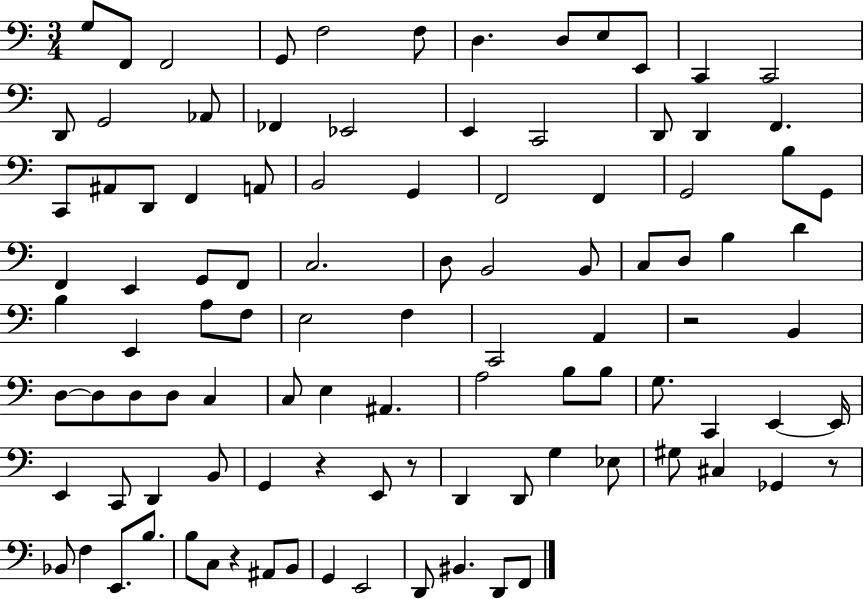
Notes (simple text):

G3/e F2/e F2/h G2/e F3/h F3/e D3/q. D3/e E3/e E2/e C2/q C2/h D2/e G2/h Ab2/e Fb2/q Eb2/h E2/q C2/h D2/e D2/q F2/q. C2/e A#2/e D2/e F2/q A2/e B2/h G2/q F2/h F2/q G2/h B3/e G2/e F2/q E2/q G2/e F2/e C3/h. D3/e B2/h B2/e C3/e D3/e B3/q D4/q B3/q E2/q A3/e F3/e E3/h F3/q C2/h A2/q R/h B2/q D3/e D3/e D3/e D3/e C3/q C3/e E3/q A#2/q. A3/h B3/e B3/e G3/e. C2/q E2/q E2/s E2/q C2/e D2/q B2/e G2/q R/q E2/e R/e D2/q D2/e G3/q Eb3/e G#3/e C#3/q Gb2/q R/e Bb2/e F3/q E2/e. B3/e. B3/e C3/e R/q A#2/e B2/e G2/q E2/h D2/e B#2/q. D2/e F2/e